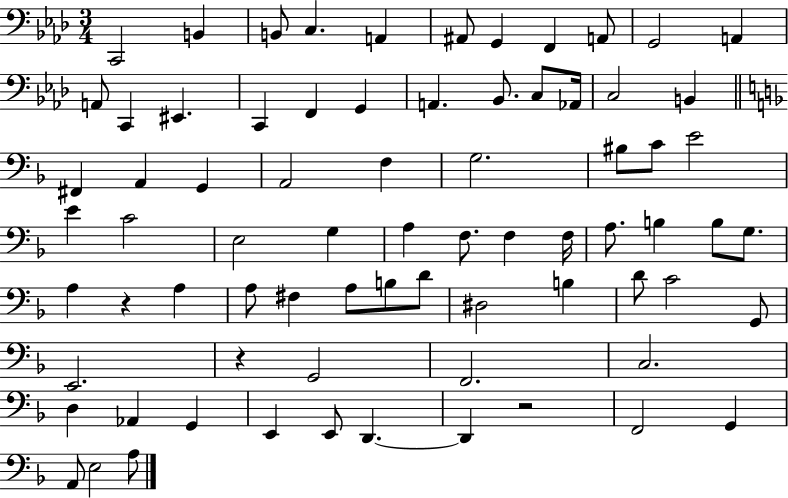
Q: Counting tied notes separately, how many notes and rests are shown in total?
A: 75